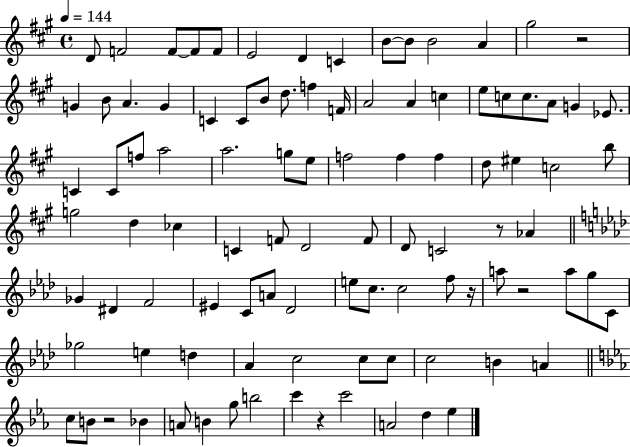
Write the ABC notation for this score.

X:1
T:
M:C
L:1/8
Q:1/4=144
K:A
D =F4 =F- =F =F | E4 D2 =C2 | B- B B4 A2 | g4 z4 |
=G2 B A3 =G2 | =C2 =C B d3/2 =f2 =F/2 | A4 A2 =c2 | e =c =c3/2 A =G2 _E3/2 |
=C2 =C =f a4 | a6 =g e | =f4 =f2 =f2 | d ^e2 =c4 b |
=g4 d2 _c2 | =C2 =F D4 =F | D =C4 z _A2 ||
K:Ab
_G2 ^D2 F4 | ^E2 C =A D4 | =e c3/2 c4 f z/2 | =a z4 =a g C |
_g4 =e2 =d2 | A2 c4 c c | c4 =B2 =A2 ||
K:Eb
c =B z4 _B2 | =A =B2 g =b4 | c'2 z2 c'4 | =A4 d2 e2 |]